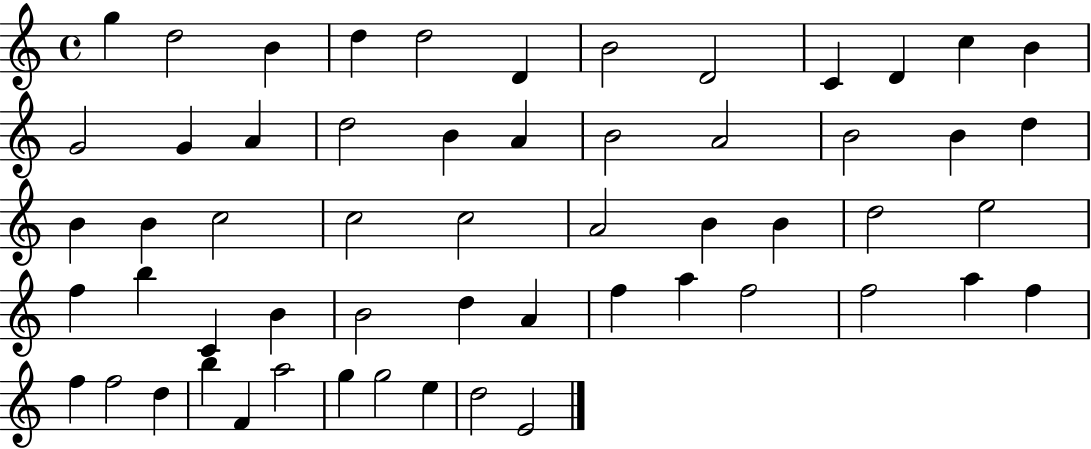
X:1
T:
M:C
L:1/8
K:C
g2 d4 B2 | d2 d4 D2 | B4 D4 | C2 D2 c2 B2 |
G4 G2 A2 | d4 B2 A2 | B4 A4 | B4 B2 d2 |
B2 B2 c4 | c4 c4 | A4 B2 B2 | d4 e4 |
f2 b2 C2 B2 | B4 d2 A2 | f2 a2 f4 | f4 a2 f2 |
f2 f4 d2 | b2 F2 a4 | g2 g4 e2 | d4 E4 |]